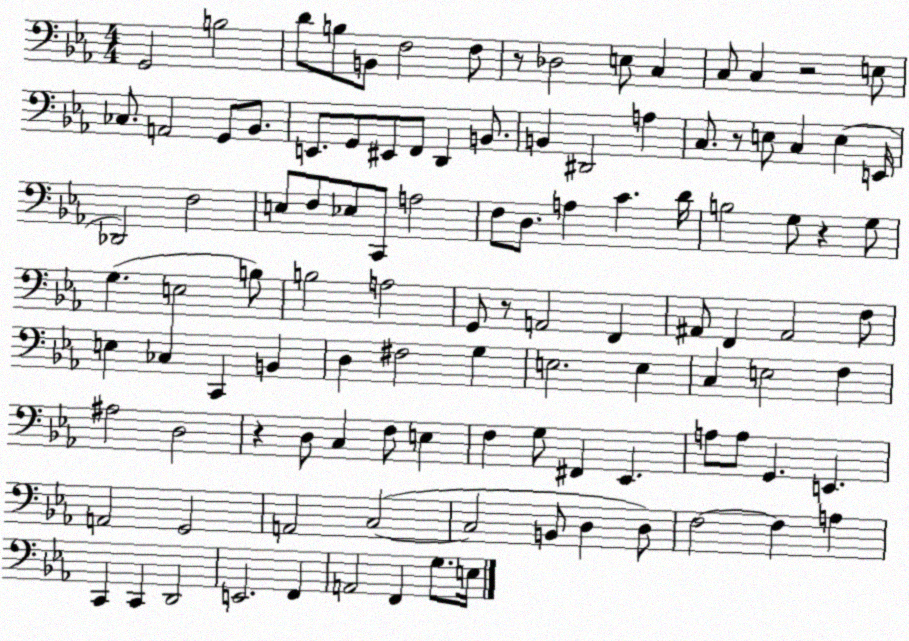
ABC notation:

X:1
T:
M:4/4
L:1/8
K:Eb clef=bass
G,,4 =B,4 | D =B, =B,, F,4 F, | z _D,4 =E, C,2 | C, C,2 z4 =E, |
_C,3/2 =A,,4 G,, B,,3/2 | =E,,3/2 G,, ^E,, F,, D,,2 =B,,3/2 | =B,,2 ^D,,4 =A,2 | C,3/2 z =E, C,2 (=E,2 =E,,/2 |
_D,,4) F,4 | =E, F, _E, C,, =A,4 | F, D,3/2 =A,2 C3 D/2 | =B,4 G, z2 G, |
(G,3 =E,4 =B,) | =B,4 =A,4 | G,, z =A,,4 F,,2 | ^A,, F,,2 ^A,,4 F, |
=E,2 _C,2 =C,,2 =B,,2 | D,2 ^F,4 G,2 | =E,6 =E,2 | C,2 =E,4 F,2 |
^A,4 D,4 | z2 D, C,2 F, =E,2 | F,2 G, ^F,,2 E,,3 | =A, =A, G,,3 =E,,3 |
=A,,4 G,,4 | =A,,4 (C,4- | C,4 =B,, D,2 D,) | F,4- F,2 =A,2 |
C,,2 C,,2 D,,4 | =E,,6 F,,2 | =A,,4 F,,2 G,3/2 =E,/2 |]